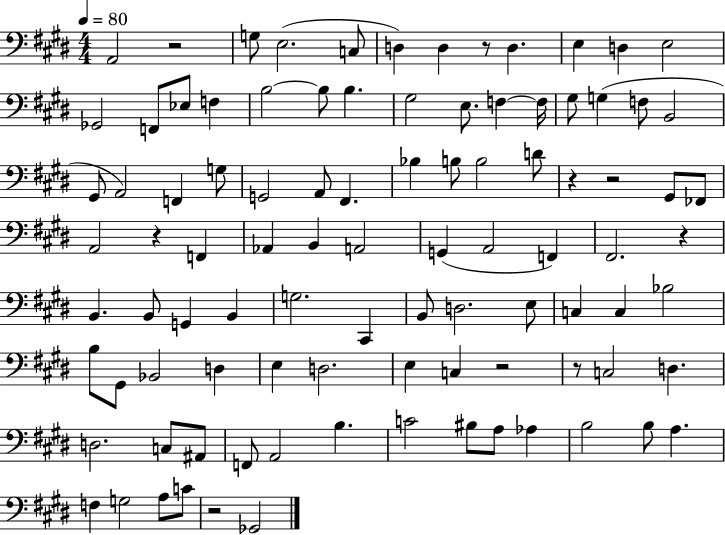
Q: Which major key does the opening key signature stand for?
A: E major